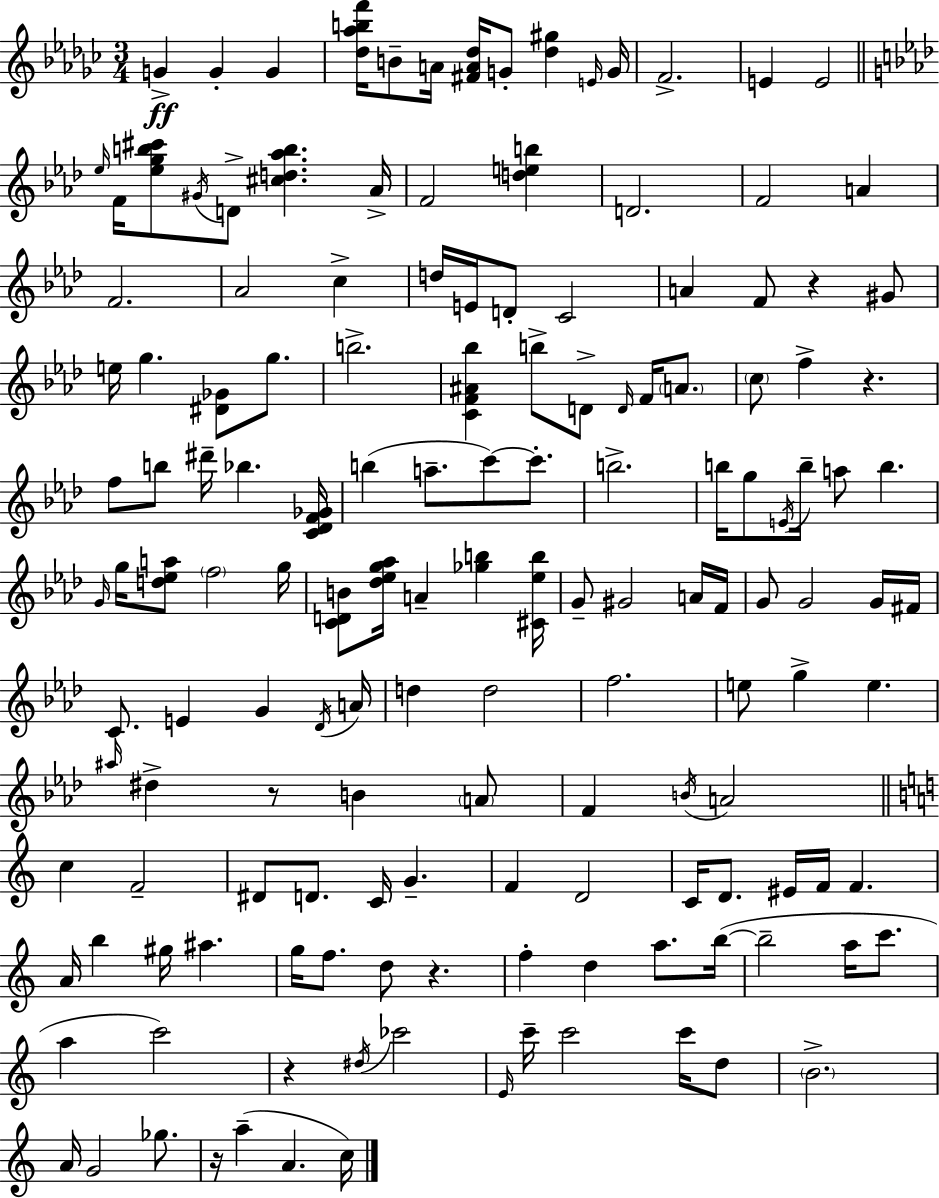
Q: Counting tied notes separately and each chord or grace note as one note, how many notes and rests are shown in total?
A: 150